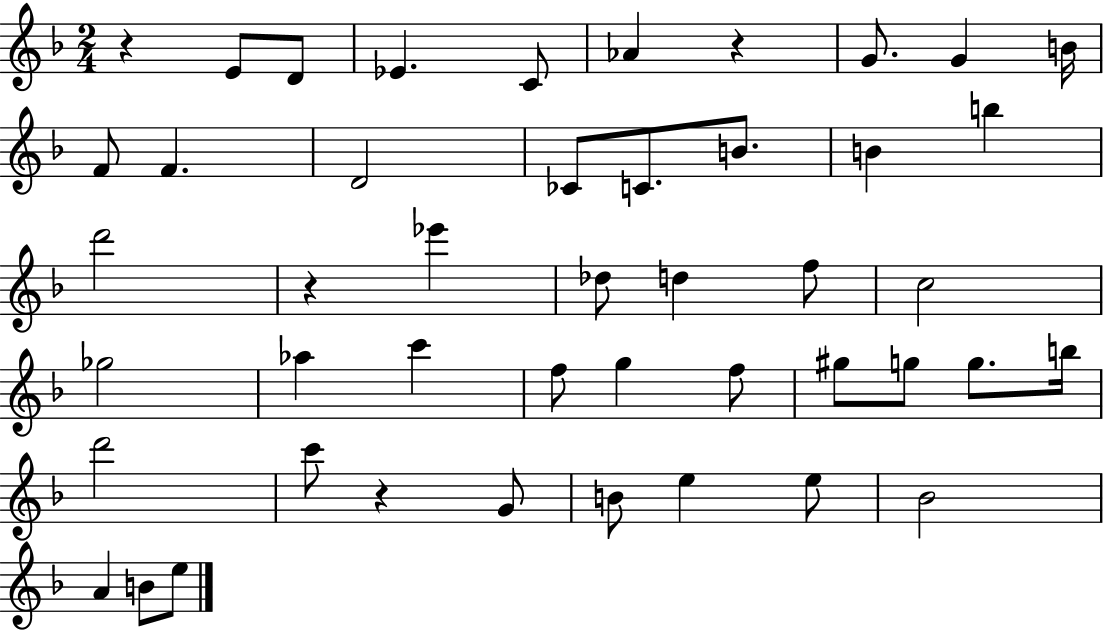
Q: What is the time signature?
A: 2/4